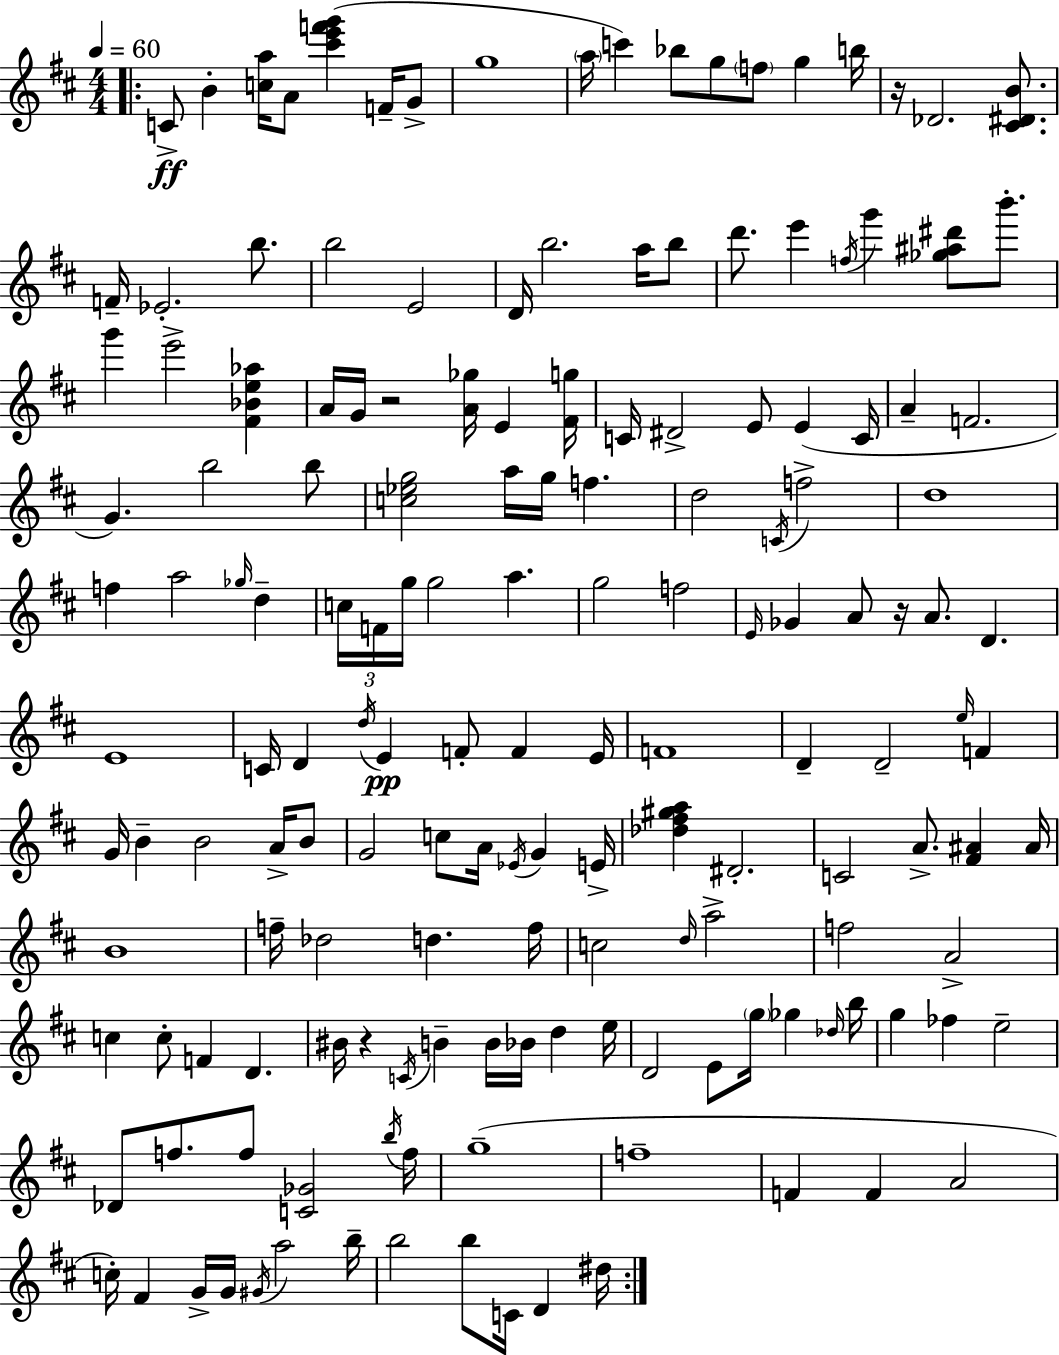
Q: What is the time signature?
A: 4/4